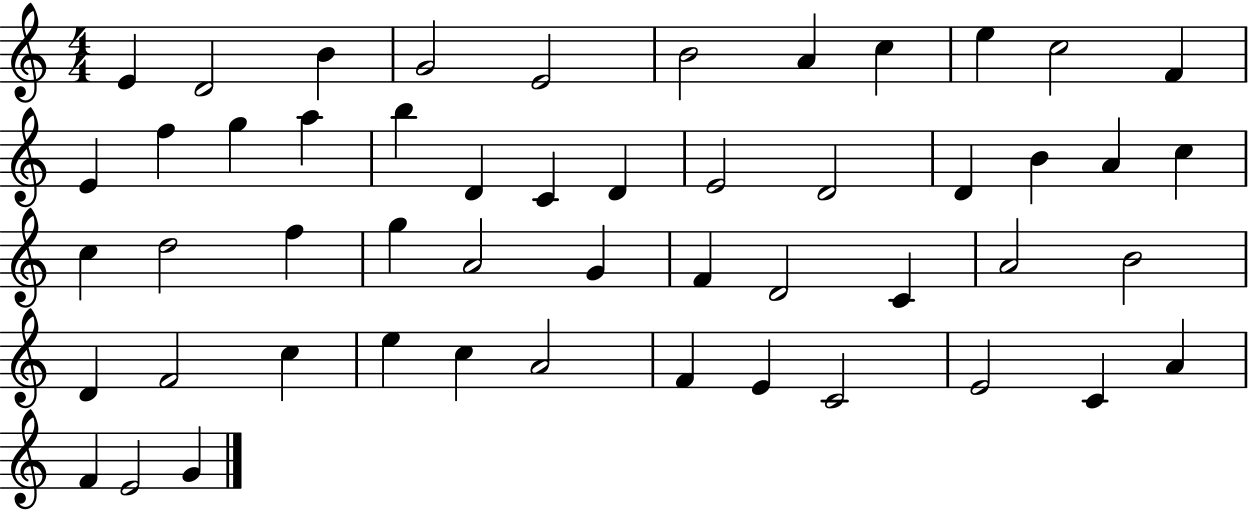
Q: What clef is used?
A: treble